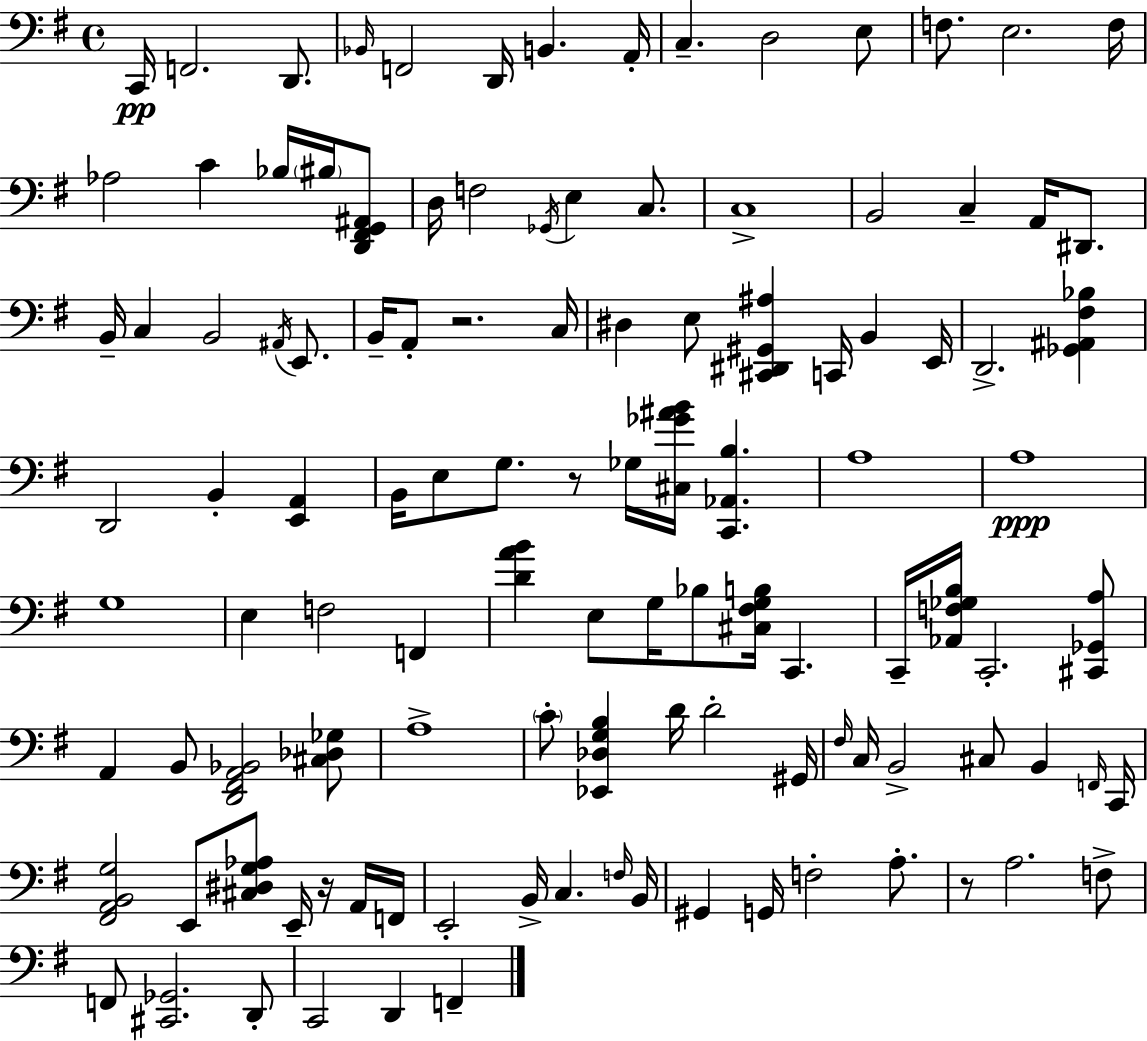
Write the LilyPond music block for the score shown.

{
  \clef bass
  \time 4/4
  \defaultTimeSignature
  \key g \major
  c,16\pp f,2. d,8. | \grace { bes,16 } f,2 d,16 b,4. a,16-. | c4.-- d2 e8 | f8. e2. f16 | \break aes2 c'4 bes16 \parenthesize bis16 <d, fis, g, ais,>8 | d16 f2 \acciaccatura { ges,16 } e4 c8. | c1-> | b,2 c4-- a,16 dis,8. | \break b,16-- c4 b,2 \acciaccatura { ais,16 } e,8. | b,16-- a,8-. r2. c16 | dis4 e8 <cis, dis, gis, ais>4 c,16 b,4 e,16 | d,2.-> <ges, ais, fis bes>4 | \break d,2 b,4-. <e, a,>4 | b,16 e8 g8. r8 ges16 <cis ges' ais' b'>16 <c, aes, b>4. | a1 | a1\ppp | \break g1 | e4 f2 f,4 | <d' a' b'>4 e8 g16 bes8 <cis fis g b>16 c,4. | c,16-- <aes, f ges b>16 c,2.-. <cis, ges, a>8 | \break a,4 b,8 <d, fis, a, bes,>2 <cis des ges>8 | a1-> | \parenthesize c'8-. <ees, des g b>4 d'16 d'2-. gis,16 | \grace { fis16 } c16 b,2-> cis8 b,4 \grace { f,16 } c,16 | \break <fis, a, b, g>2 e,8 <cis dis g aes>8 e,16-- r16 a,16 f,16 | e,2-. b,16-> c4. \grace { f16 } b,16 | gis,4 g,16 f2-. a8.-. | r8 a2. f8-> | \break f,8 <cis, ges,>2. d,8-. | c,2 d,4 f,4-- | \bar "|."
}